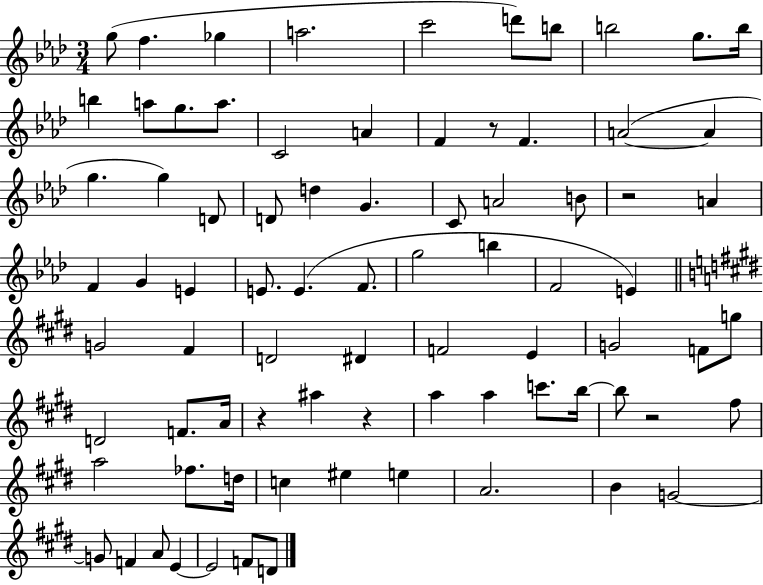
{
  \clef treble
  \numericTimeSignature
  \time 3/4
  \key aes \major
  g''8( f''4. ges''4 | a''2. | c'''2 d'''8) b''8 | b''2 g''8. b''16 | \break b''4 a''8 g''8. a''8. | c'2 a'4 | f'4 r8 f'4. | a'2~( a'4 | \break g''4. g''4) d'8 | d'8 d''4 g'4. | c'8 a'2 b'8 | r2 a'4 | \break f'4 g'4 e'4 | e'8. e'4.( f'8. | g''2 b''4 | f'2 e'4) | \break \bar "||" \break \key e \major g'2 fis'4 | d'2 dis'4 | f'2 e'4 | g'2 f'8 g''8 | \break d'2 f'8. a'16 | r4 ais''4 r4 | a''4 a''4 c'''8. b''16~ | b''8 r2 fis''8 | \break a''2 fes''8. d''16 | c''4 eis''4 e''4 | a'2. | b'4 g'2~ | \break g'8 f'4 a'8 e'4~ | e'2 f'8 d'8 | \bar "|."
}